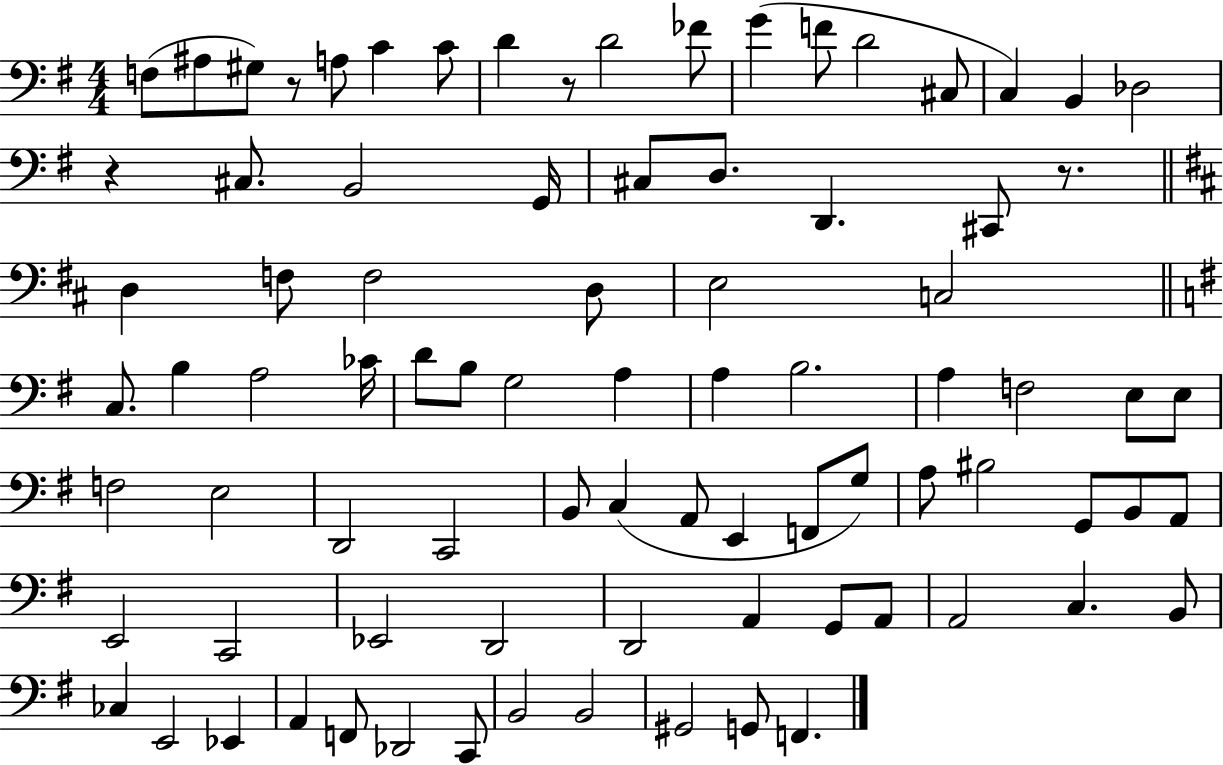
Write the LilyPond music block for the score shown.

{
  \clef bass
  \numericTimeSignature
  \time 4/4
  \key g \major
  f8( ais8 gis8) r8 a8 c'4 c'8 | d'4 r8 d'2 fes'8 | g'4( f'8 d'2 cis8 | c4) b,4 des2 | \break r4 cis8. b,2 g,16 | cis8 d8. d,4. cis,8 r8. | \bar "||" \break \key d \major d4 f8 f2 d8 | e2 c2 | \bar "||" \break \key g \major c8. b4 a2 ces'16 | d'8 b8 g2 a4 | a4 b2. | a4 f2 e8 e8 | \break f2 e2 | d,2 c,2 | b,8 c4( a,8 e,4 f,8 g8) | a8 bis2 g,8 b,8 a,8 | \break e,2 c,2 | ees,2 d,2 | d,2 a,4 g,8 a,8 | a,2 c4. b,8 | \break ces4 e,2 ees,4 | a,4 f,8 des,2 c,8 | b,2 b,2 | gis,2 g,8 f,4. | \break \bar "|."
}